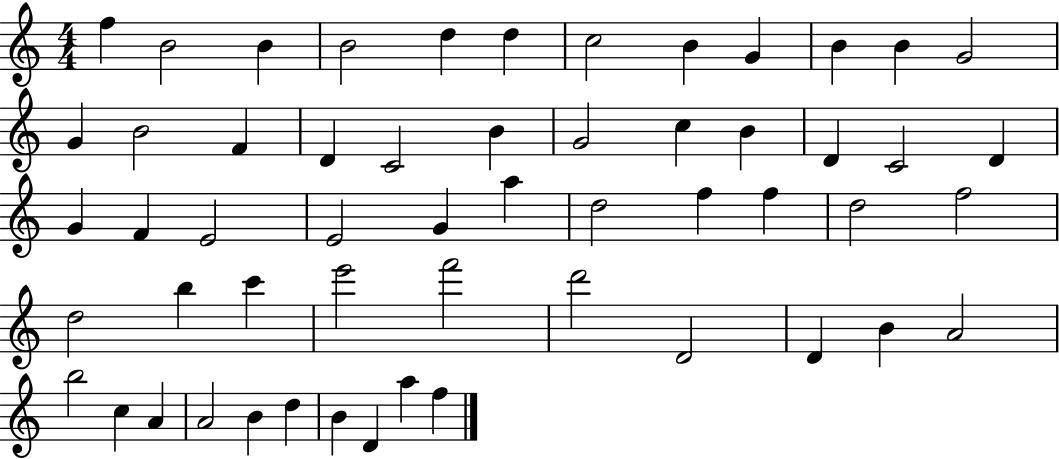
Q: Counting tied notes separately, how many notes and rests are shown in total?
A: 55